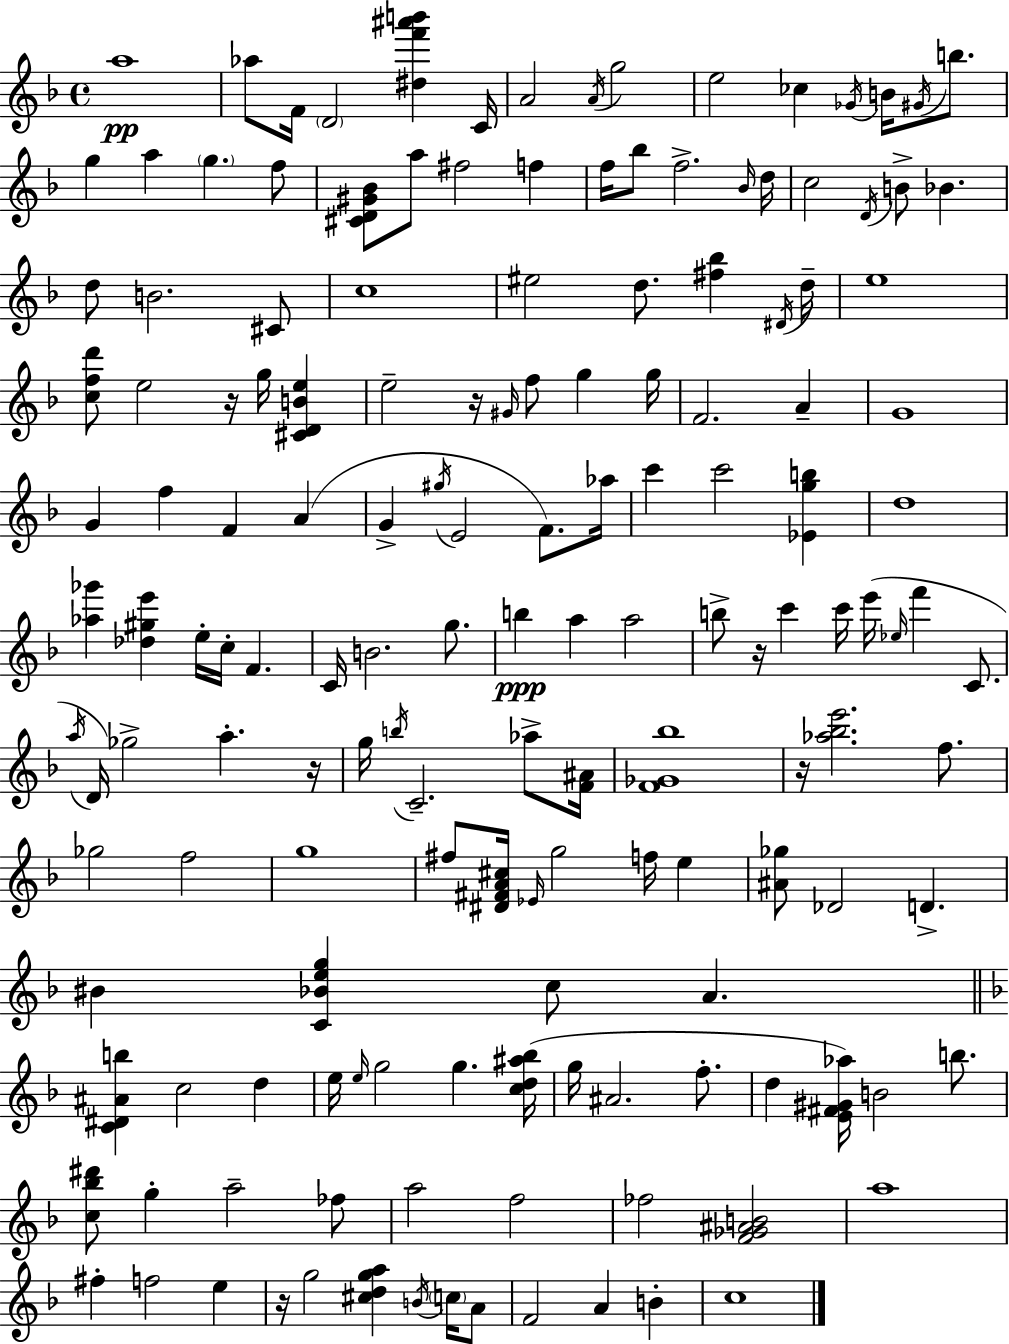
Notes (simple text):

A5/w Ab5/e F4/s D4/h [D#5,F6,A#6,B6]/q C4/s A4/h {A4/s} G5/h E5/h Cb5/q {Gb4/s} B4/s {G#4/s} B5/e. G5/q A5/q G5/q. F5/e [C#4,D4,G#4,Bb4]/e A5/e F#5/h F5/q F5/s Bb5/e F5/h. {Bb4/s} D5/s C5/h {D4/s} B4/e Bb4/q. D5/e B4/h. C#4/e C5/w E#5/h D5/e. [F#5,Bb5]/q {D#4/s} D5/s E5/w [C5,F5,D6]/e E5/h R/s G5/s [C#4,D4,B4,E5]/q E5/h R/s {G#4/s} F5/e G5/q G5/s F4/h. A4/q G4/w G4/q F5/q F4/q A4/q G4/q {G#5/s} E4/h F4/e. Ab5/s C6/q C6/h [Eb4,G5,B5]/q D5/w [Ab5,Gb6]/q [Db5,G#5,E6]/q E5/s C5/s F4/q. C4/s B4/h. G5/e. B5/q A5/q A5/h B5/e R/s C6/q C6/s E6/s {Eb5/s} F6/q C4/e. {A5/s} D4/s Gb5/h A5/q. R/s G5/s {B5/s} C4/h. Ab5/e [F4,A#4]/s [F4,Gb4,Bb5]/w R/s [Ab5,Bb5,E6]/h. F5/e. Gb5/h F5/h G5/w F#5/e [D#4,F#4,A4,C#5]/s {Eb4/s} G5/h F5/s E5/q [A#4,Gb5]/e Db4/h D4/q. B#4/q [C4,Bb4,E5,G5]/q C5/e A4/q. [C4,D#4,A#4,B5]/q C5/h D5/q E5/s {E5/s} G5/h G5/q. [C5,D5,A#5,Bb5]/s G5/s A#4/h. F5/e. D5/q [E4,F#4,G#4,Ab5]/s B4/h B5/e. [C5,Bb5,D#6]/e G5/q A5/h Fb5/e A5/h F5/h Fb5/h [F4,Gb4,A#4,B4]/h A5/w F#5/q F5/h E5/q R/s G5/h [C#5,D5,G5,A5]/q {B4/s} C5/s A4/e F4/h A4/q B4/q C5/w